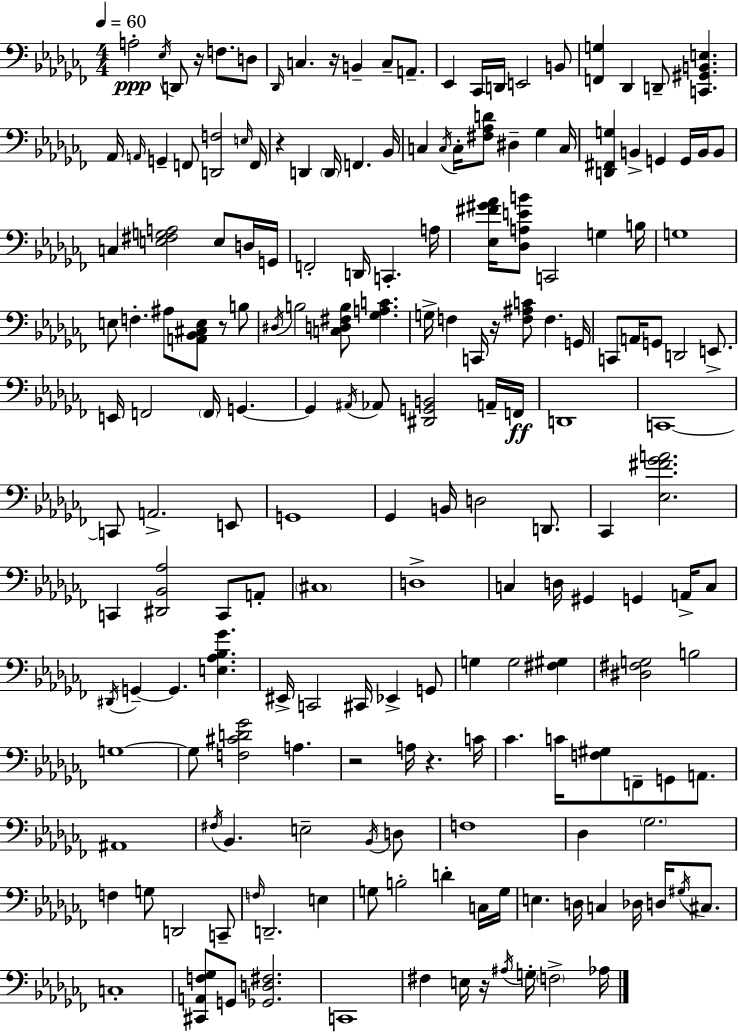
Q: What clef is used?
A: bass